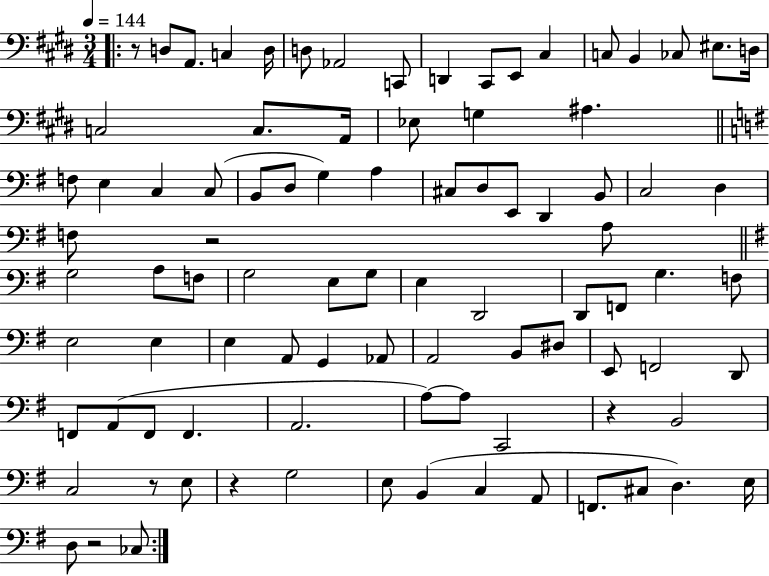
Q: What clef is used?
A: bass